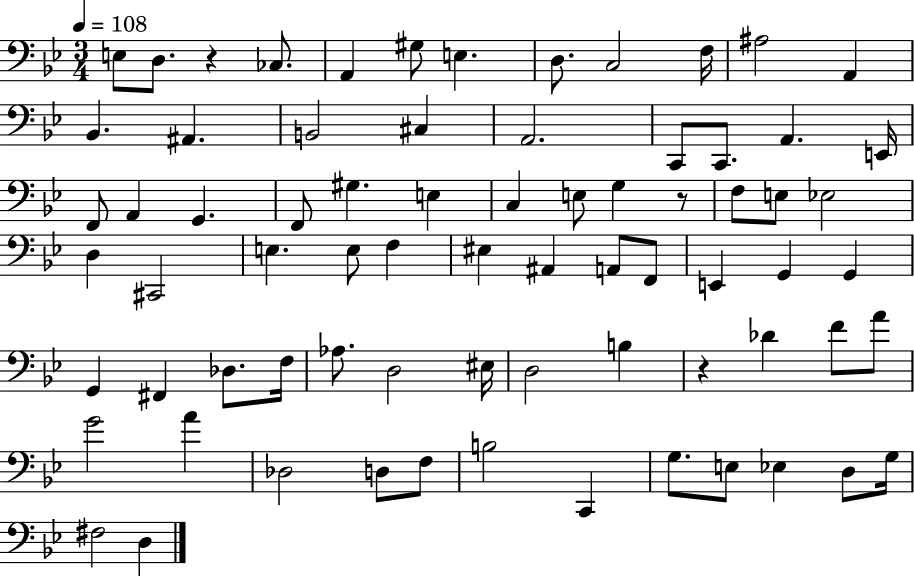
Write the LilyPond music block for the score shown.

{
  \clef bass
  \numericTimeSignature
  \time 3/4
  \key bes \major
  \tempo 4 = 108
  e8 d8. r4 ces8. | a,4 gis8 e4. | d8. c2 f16 | ais2 a,4 | \break bes,4. ais,4. | b,2 cis4 | a,2. | c,8 c,8. a,4. e,16 | \break f,8 a,4 g,4. | f,8 gis4. e4 | c4 e8 g4 r8 | f8 e8 ees2 | \break d4 cis,2 | e4. e8 f4 | eis4 ais,4 a,8 f,8 | e,4 g,4 g,4 | \break g,4 fis,4 des8. f16 | aes8. d2 eis16 | d2 b4 | r4 des'4 f'8 a'8 | \break g'2 a'4 | des2 d8 f8 | b2 c,4 | g8. e8 ees4 d8 g16 | \break fis2 d4 | \bar "|."
}